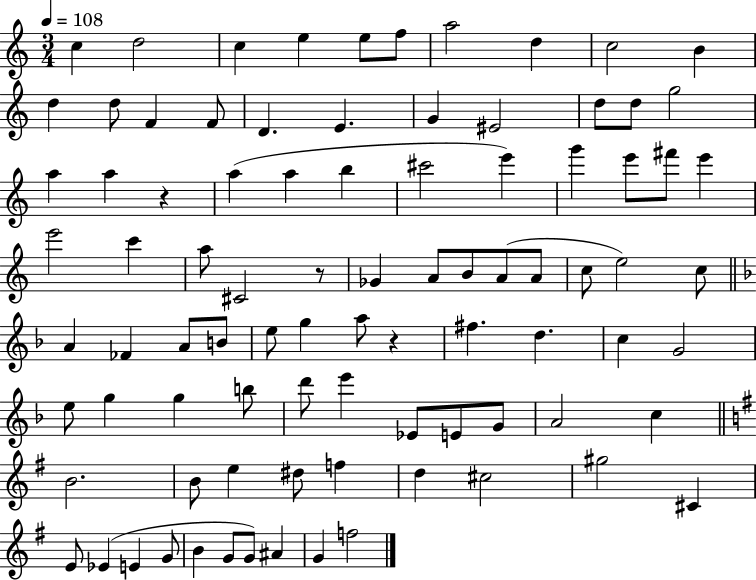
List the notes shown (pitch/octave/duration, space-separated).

C5/q D5/h C5/q E5/q E5/e F5/e A5/h D5/q C5/h B4/q D5/q D5/e F4/q F4/e D4/q. E4/q. G4/q E#4/h D5/e D5/e G5/h A5/q A5/q R/q A5/q A5/q B5/q C#6/h E6/q G6/q E6/e F#6/e E6/q E6/h C6/q A5/e C#4/h R/e Gb4/q A4/e B4/e A4/e A4/e C5/e E5/h C5/e A4/q Fb4/q A4/e B4/e E5/e G5/q A5/e R/q F#5/q. D5/q. C5/q G4/h E5/e G5/q G5/q B5/e D6/e E6/q Eb4/e E4/e G4/e A4/h C5/q B4/h. B4/e E5/q D#5/e F5/q D5/q C#5/h G#5/h C#4/q E4/e Eb4/q E4/q G4/e B4/q G4/e G4/e A#4/q G4/q F5/h